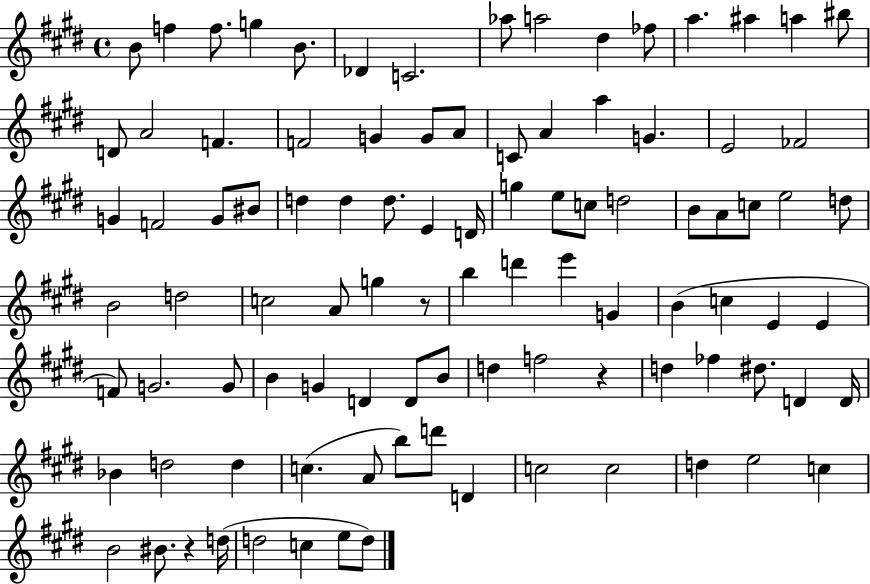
X:1
T:
M:C
L:1/8
K:E
B =f2 =f3/2 =g2 B3/2 | _D2 =C6 | _a =a4 d2 _f | a3 ^a2 =a2 ^b |
=D A4 =F3 | =F4 =G2 =G A | =C A2 a2 =G3 | E4 _F4 |
=G2 =F4 =G ^B | =d2 =d2 =d3/2 E2 =D/2 | =g2 e =c =d4 | B A =c e4 =d |
B4 =d4 | =c4 A =g2 z | b2 =d'2 e'2 =G2 | (B2 =c2 E2 E2 |
=F) =G6 =G | B2 =G2 =D2 =D B | =d2 =f4 z2 | =d2 _f2 ^d3/2 =D2 =D/2 |
_B2 =d4 =d2 | (=c3 A b) =d' =D2 | =c4 =c4 | =d2 e4 =c2 |
B4 ^B3/2 z2 (=d/2 | =d4 =c2 e =d) |]